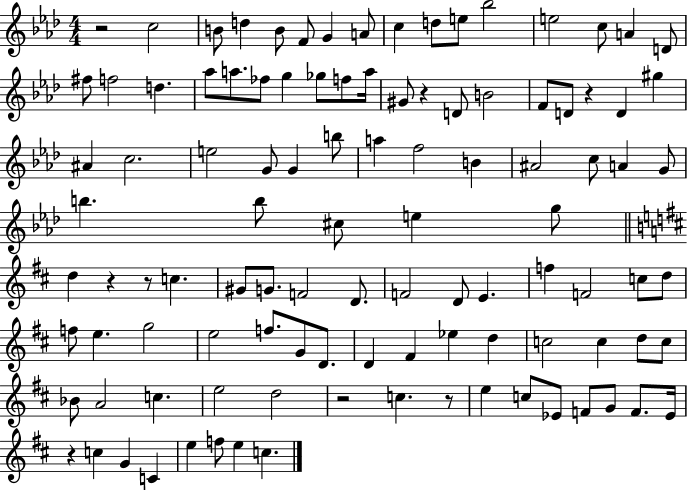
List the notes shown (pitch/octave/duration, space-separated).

R/h C5/h B4/e D5/q B4/e F4/e G4/q A4/e C5/q D5/e E5/e Bb5/h E5/h C5/e A4/q D4/e F#5/e F5/h D5/q. Ab5/e A5/e. Fb5/e G5/q Gb5/e F5/e A5/s G#4/e R/q D4/e B4/h F4/e D4/e R/q D4/q G#5/q A#4/q C5/h. E5/h G4/e G4/q B5/e A5/q F5/h B4/q A#4/h C5/e A4/q G4/e B5/q. B5/e C#5/e E5/q G5/e D5/q R/q R/e C5/q. G#4/e G4/e. F4/h D4/e. F4/h D4/e E4/q. F5/q F4/h C5/e D5/e F5/e E5/q. G5/h E5/h F5/e. G4/e D4/e. D4/q F#4/q Eb5/q D5/q C5/h C5/q D5/e C5/e Bb4/e A4/h C5/q. E5/h D5/h R/h C5/q. R/e E5/q C5/e Eb4/e F4/e G4/e F4/e. Eb4/s R/q C5/q G4/q C4/q E5/q F5/e E5/q C5/q.